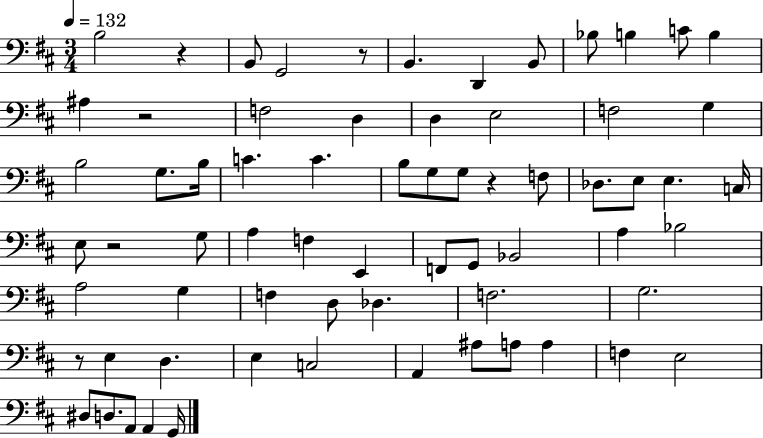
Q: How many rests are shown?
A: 6